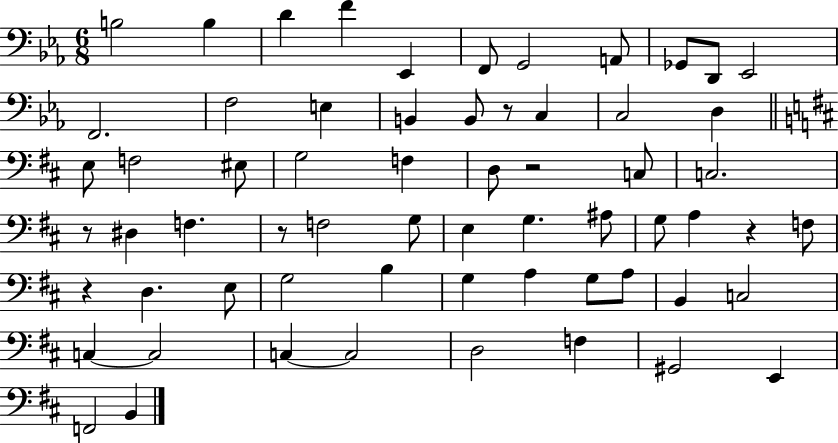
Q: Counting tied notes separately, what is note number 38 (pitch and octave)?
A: D3